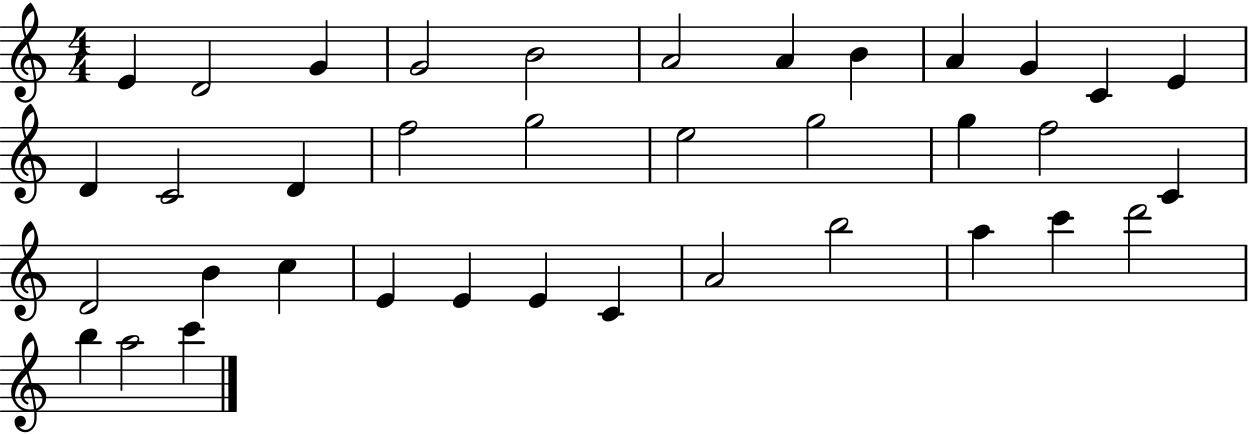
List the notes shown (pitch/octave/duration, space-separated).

E4/q D4/h G4/q G4/h B4/h A4/h A4/q B4/q A4/q G4/q C4/q E4/q D4/q C4/h D4/q F5/h G5/h E5/h G5/h G5/q F5/h C4/q D4/h B4/q C5/q E4/q E4/q E4/q C4/q A4/h B5/h A5/q C6/q D6/h B5/q A5/h C6/q